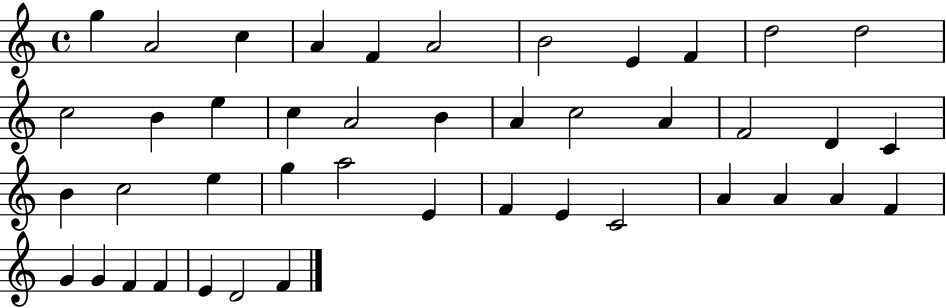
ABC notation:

X:1
T:
M:C
L:1/8
K:C
g2 A4 c2 | A2 F2 A4 | B4 E2 F2 | d4 d4 |
c4 B2 e2 | c2 A4 B2 | A2 c4 A2 | F4 D2 C2 |
B2 c4 e2 | g2 a4 E2 | F2 E2 C4 | A2 A2 A2 F2 |
G2 G2 F2 F2 | E2 D4 F2 |]